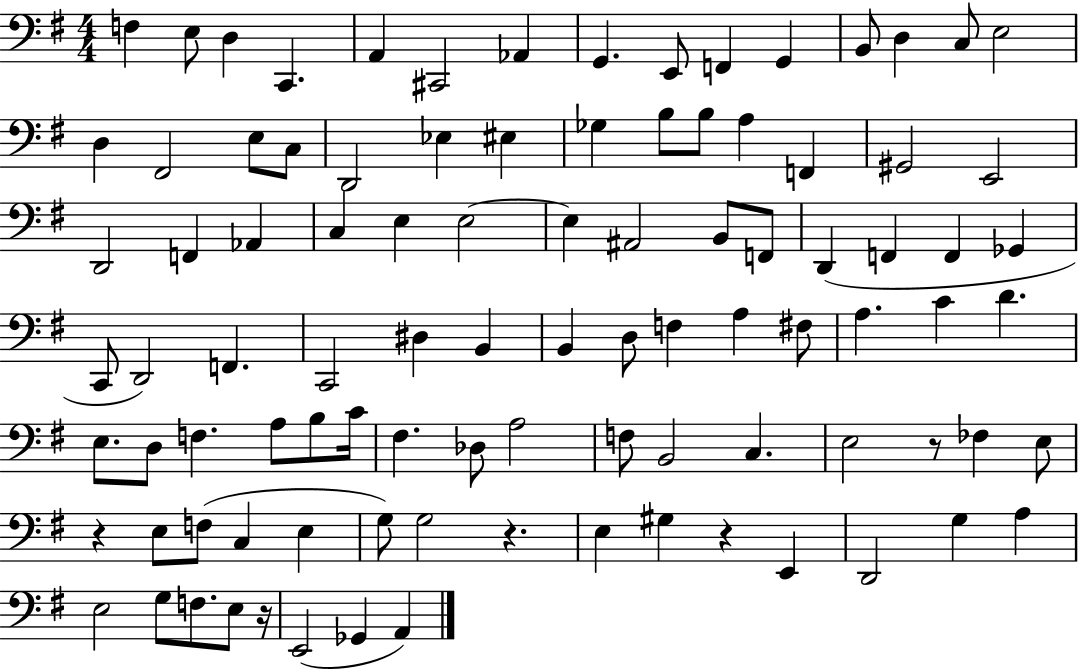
F3/q E3/e D3/q C2/q. A2/q C#2/h Ab2/q G2/q. E2/e F2/q G2/q B2/e D3/q C3/e E3/h D3/q F#2/h E3/e C3/e D2/h Eb3/q E#3/q Gb3/q B3/e B3/e A3/q F2/q G#2/h E2/h D2/h F2/q Ab2/q C3/q E3/q E3/h E3/q A#2/h B2/e F2/e D2/q F2/q F2/q Gb2/q C2/e D2/h F2/q. C2/h D#3/q B2/q B2/q D3/e F3/q A3/q F#3/e A3/q. C4/q D4/q. E3/e. D3/e F3/q. A3/e B3/e C4/s F#3/q. Db3/e A3/h F3/e B2/h C3/q. E3/h R/e Fb3/q E3/e R/q E3/e F3/e C3/q E3/q G3/e G3/h R/q. E3/q G#3/q R/q E2/q D2/h G3/q A3/q E3/h G3/e F3/e. E3/e R/s E2/h Gb2/q A2/q